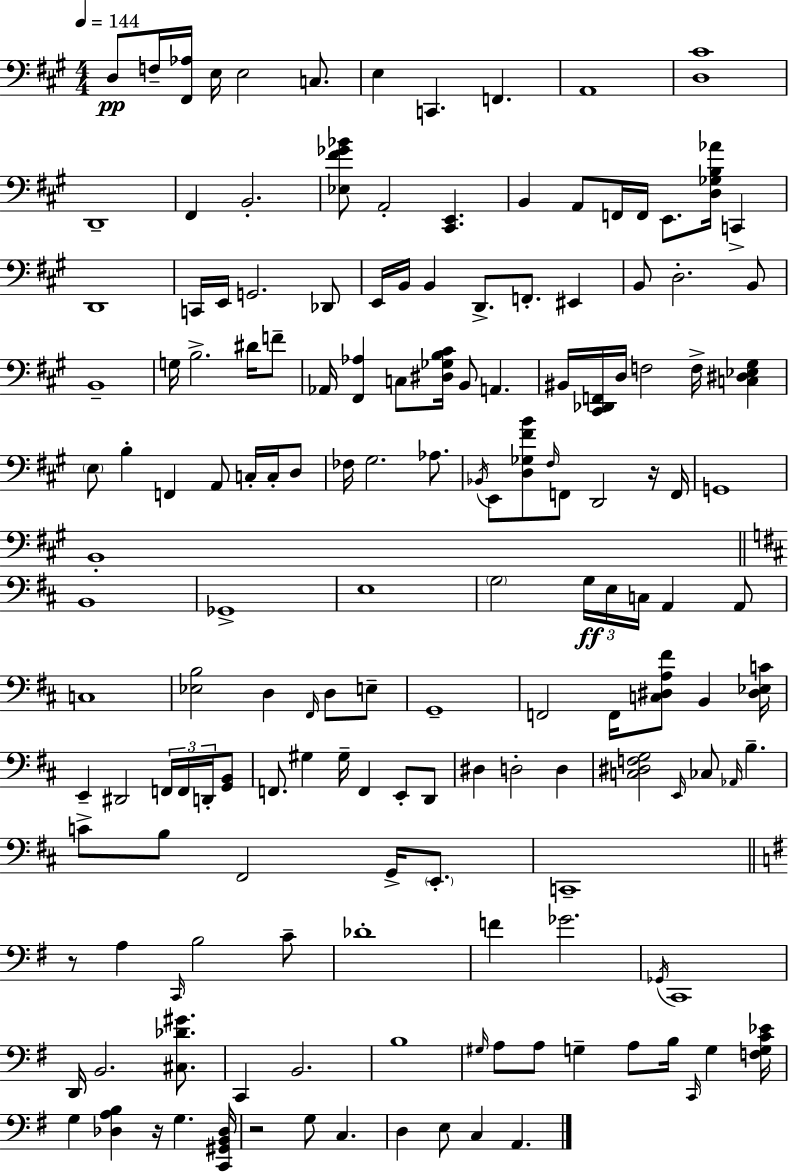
{
  \clef bass
  \numericTimeSignature
  \time 4/4
  \key a \major
  \tempo 4 = 144
  d8\pp f16-- <fis, aes>16 e16 e2 c8. | e4 c,4. f,4. | a,1 | <d cis'>1 | \break d,1-- | fis,4 b,2.-. | <ees fis' ges' bes'>8 a,2-. <cis, e,>4. | b,4 a,8 f,16 f,16 e,8. <d ges b aes'>16 c,4-> | \break d,1 | c,16 e,16 g,2. des,8 | e,16 b,16 b,4 d,8.-> f,8.-. eis,4 | b,8 d2.-. b,8 | \break b,1-- | g16 b2.-> dis'16 f'8-- | aes,16 <fis, aes>4 c8 <dis ges b cis'>16 b,8 a,4. | bis,16 <cis, des, f,>16 d16 f2 f16-> <c dis ees gis>4 | \break \parenthesize e8 b4-. f,4 a,8 c16-. c16-. d8 | fes16 gis2. aes8. | \acciaccatura { bes,16 } e,8 <d ges fis' b'>8 \grace { fis16 } f,8 d,2 r16 f,16 | g,1 | \break b,1-. | \bar "||" \break \key d \major b,1 | ges,1-> | e1 | \parenthesize g2 \tuplet 3/2 { g16\ff e16 c16 } a,4 a,8 | \break c1 | <ees b>2 d4 \grace { fis,16 } d8 e8-- | g,1-- | f,2 f,16 <c dis a fis'>8 b,4 <dis ees c'>16 | \break e,4-- dis,2 \tuplet 3/2 { f,16 f,16 d,16-. } <g, b,>8 | f,8. gis4 gis16-- f,4 e,8-. d,8 | dis4 d2-. d4 | <c dis f g>2 \grace { e,16 } ces8 \grace { aes,16 } b4.-- | \break c'8-> b8 fis,2 g,16-> \parenthesize e,8.-. | c,1-- | \bar "||" \break \key e \minor r8 a4 \grace { c,16 } b2 c'8-- | des'1-. | f'4 ges'2. | \acciaccatura { ges,16 } c,1 | \break d,16 b,2. <cis des' gis'>8. | c,4 b,2. | b1 | \grace { gis16 } a8 a8 g4-- a8 b16 \grace { c,16 } g4 <f g c' ees'>16 | \break g4 <des a b>4 r16 g4. <c, gis, b, des>16 | r2 g8 c4. | d4 e8 c4 a,4. | \bar "|."
}